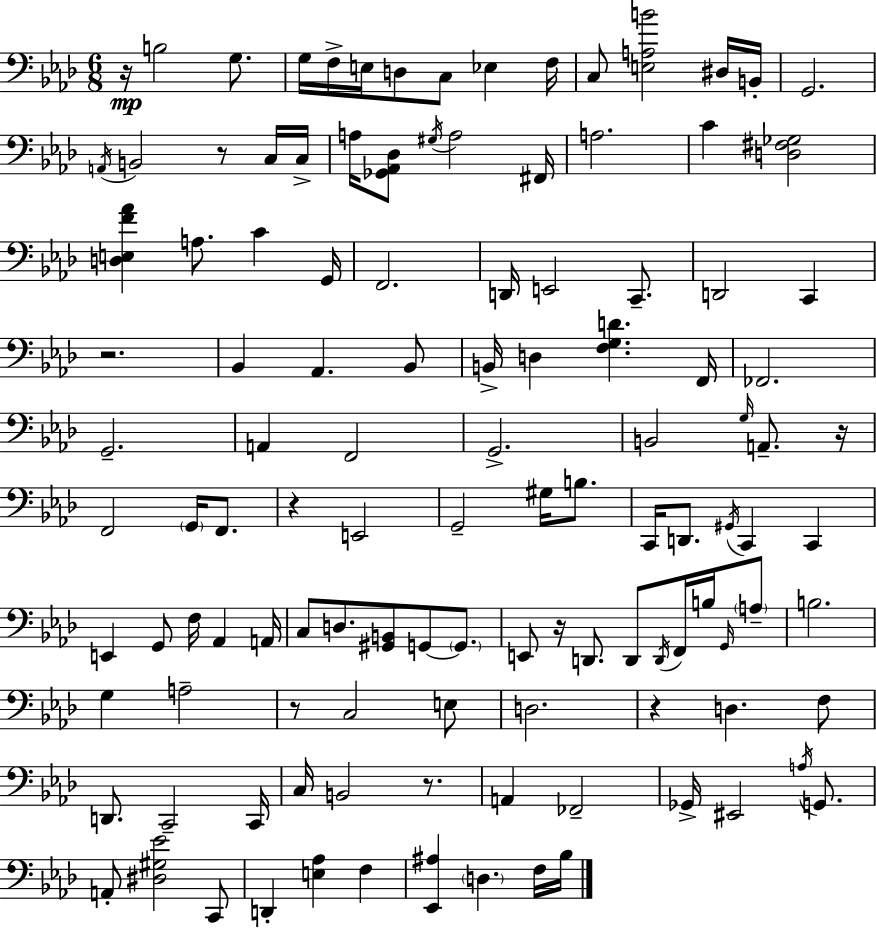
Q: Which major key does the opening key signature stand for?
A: Ab major